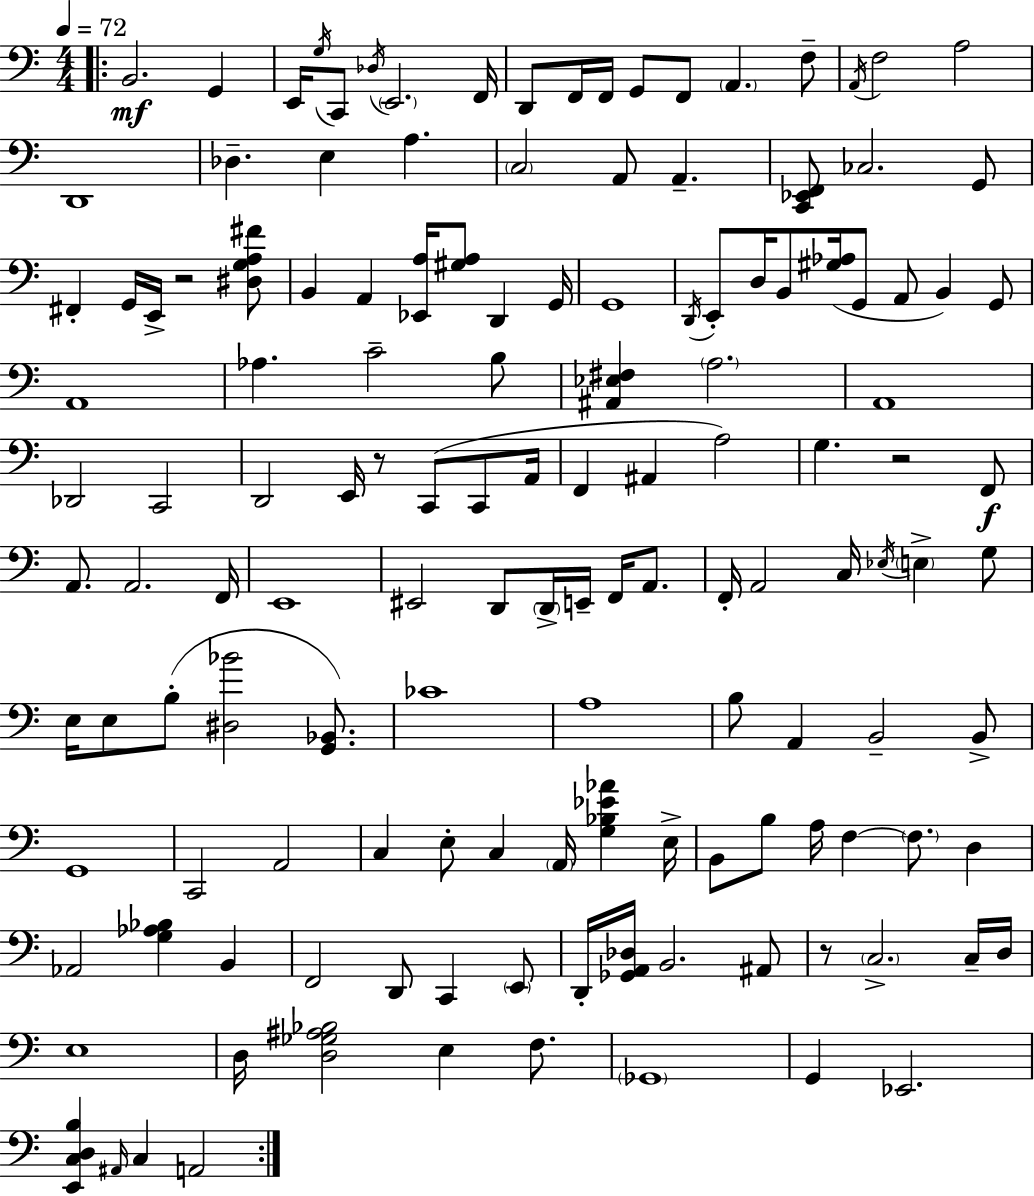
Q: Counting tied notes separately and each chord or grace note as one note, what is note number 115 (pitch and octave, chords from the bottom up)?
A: C2